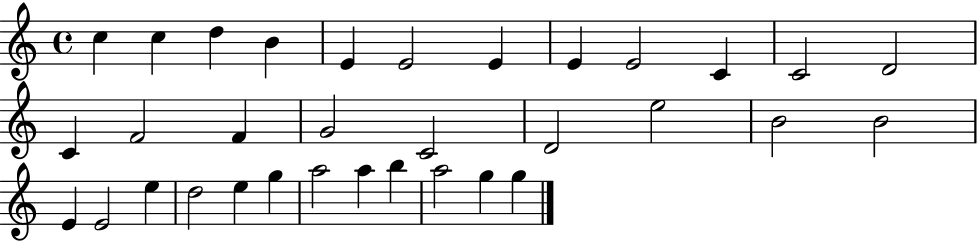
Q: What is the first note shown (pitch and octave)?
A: C5